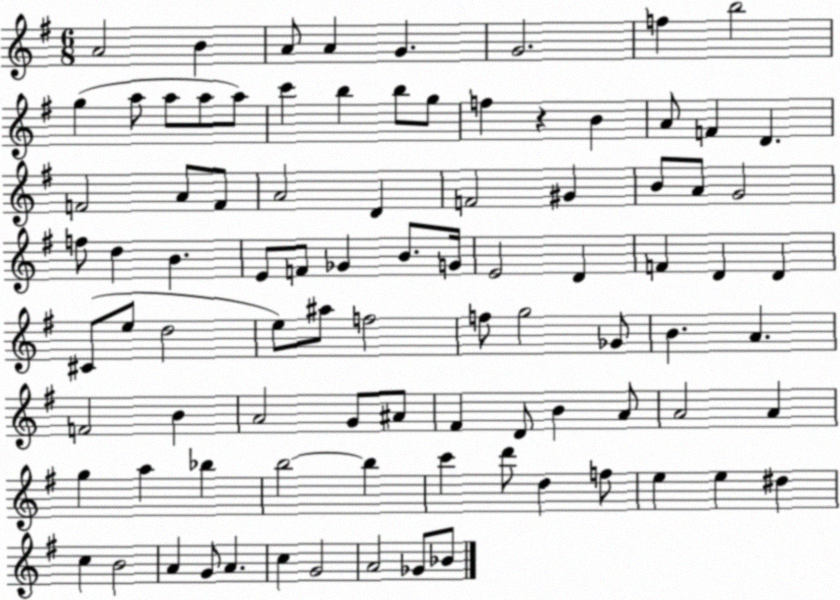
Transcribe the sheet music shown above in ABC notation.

X:1
T:
M:6/8
L:1/8
K:G
A4 B2 | A A2 G3 | G6 | =f2 b4 |
(g2 a a a a) | c'2 b2 b g | =f2 z2 B2 | A =F2 D3 |
=F4 A =F | A4 D2 | =F4 ^G2 | B A G4 |
=f d2 B3 | E =F _G2 B3/2 =G/2 | E4 D2 | =F2 D2 D2 |
(^C e d4 | e) ^a =f4 | =f g4 _G | B3 A3 |
=F4 B2 | A4 G ^A | F2 D B2 A | A4 A2 |
g2 a2 _b2 | b4- b2 | c'2 d' d2 =f | e2 e2 ^d2 |
c2 B4 | A2 G A3 | c2 G4 | A4 _G _B |]